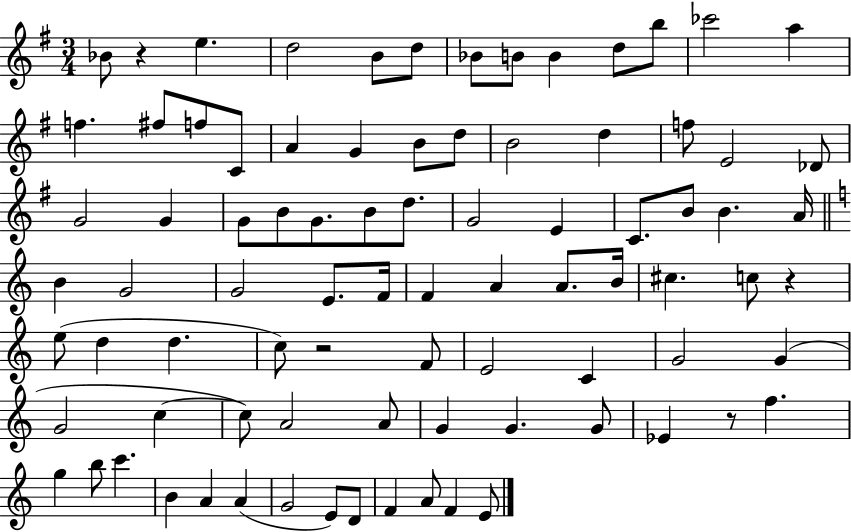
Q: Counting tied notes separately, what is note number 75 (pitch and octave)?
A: G4